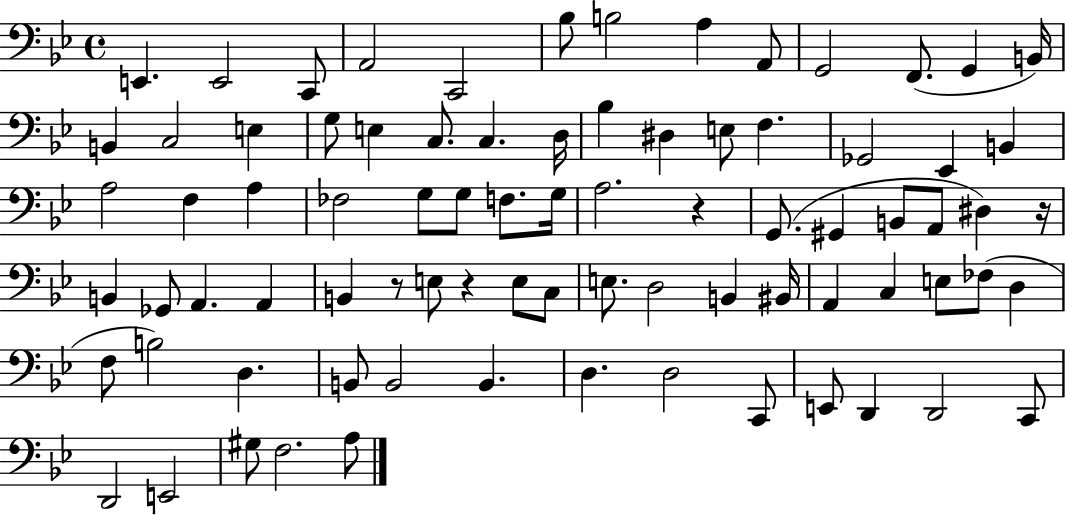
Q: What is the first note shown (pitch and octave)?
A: E2